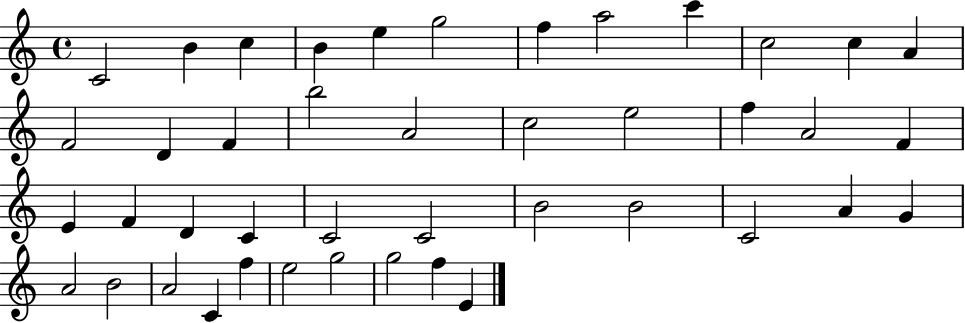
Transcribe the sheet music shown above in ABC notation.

X:1
T:
M:C
L:1/8
K:C
C4 B2 c2 | B2 e2 g4 | f2 a4 c'2 | c4 c2 A2 |
F4 D2 F2 | b4 A4 | c4 e4 | f2 A4 F2 |
E2 F2 D2 C2 | C4 C4 | B4 B4 | C4 A2 G2 |
A4 B4 | A4 C2 f2 | e4 g4 | g4 f2 E2 |]